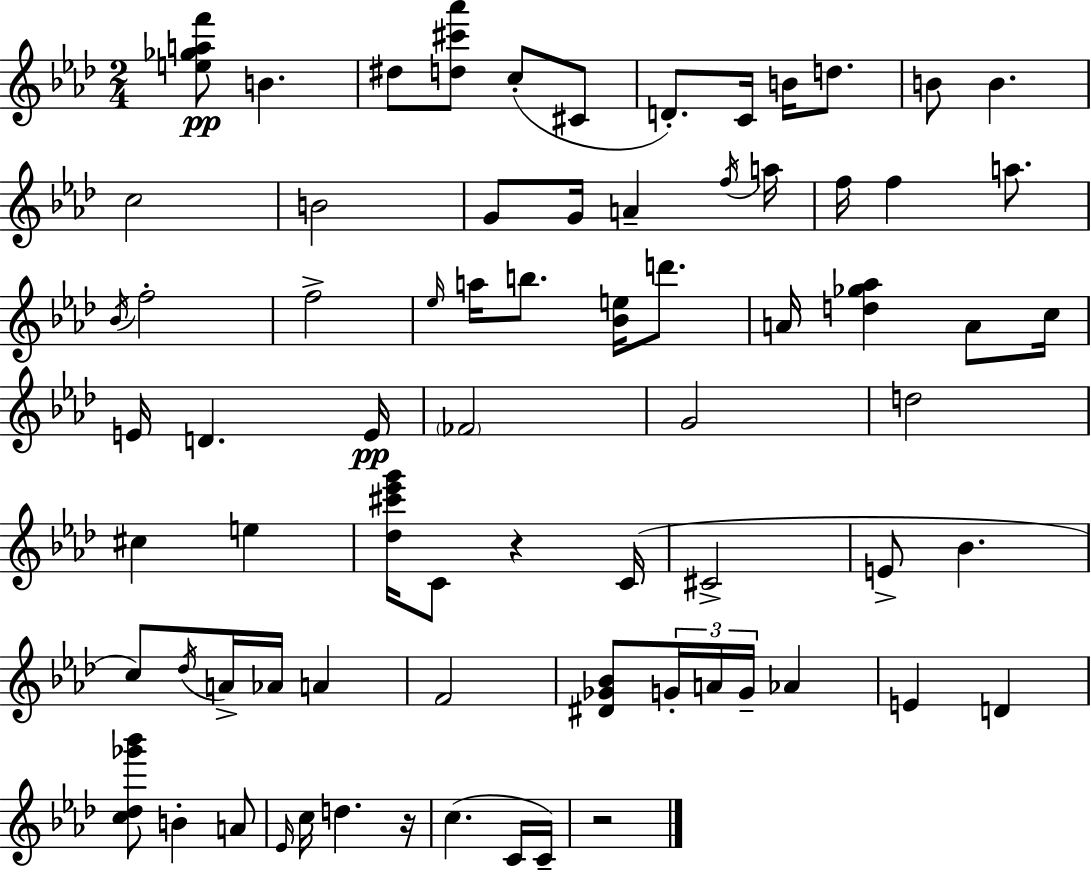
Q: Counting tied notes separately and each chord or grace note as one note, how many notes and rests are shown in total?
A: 73